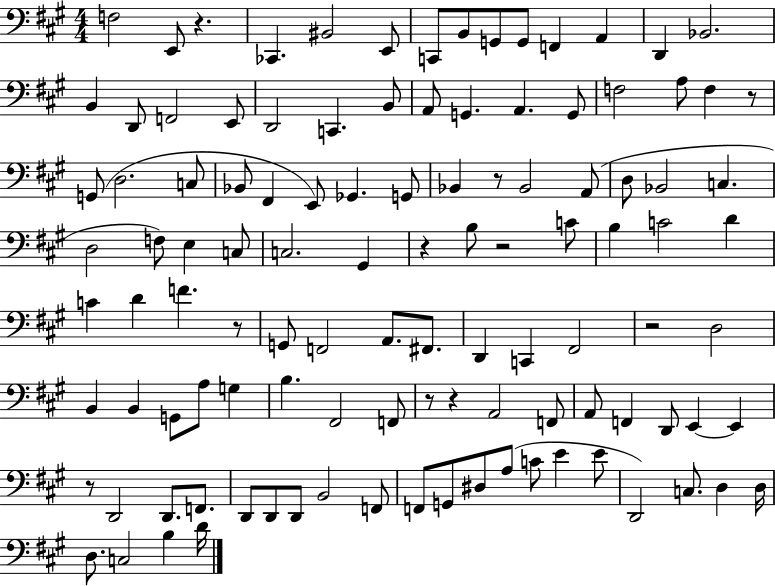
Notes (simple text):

F3/h E2/e R/q. Cb2/q. B#2/h E2/e C2/e B2/e G2/e G2/e F2/q A2/q D2/q Bb2/h. B2/q D2/e F2/h E2/e D2/h C2/q. B2/e A2/e G2/q. A2/q. G2/e F3/h A3/e F3/q R/e G2/e D3/h. C3/e Bb2/e F#2/q E2/e Gb2/q. G2/e Bb2/q R/e Bb2/h A2/e D3/e Bb2/h C3/q. D3/h F3/e E3/q C3/e C3/h. G#2/q R/q B3/e R/h C4/e B3/q C4/h D4/q C4/q D4/q F4/q. R/e G2/e F2/h A2/e. F#2/e. D2/q C2/q F#2/h R/h D3/h B2/q B2/q G2/e A3/e G3/q B3/q. F#2/h F2/e R/e R/q A2/h F2/e A2/e F2/q D2/e E2/q E2/q R/e D2/h D2/e. F2/e. D2/e D2/e D2/e B2/h F2/e F2/e G2/e D#3/e A3/e C4/e E4/q E4/e D2/h C3/e. D3/q D3/s D3/e. C3/h B3/q D4/s